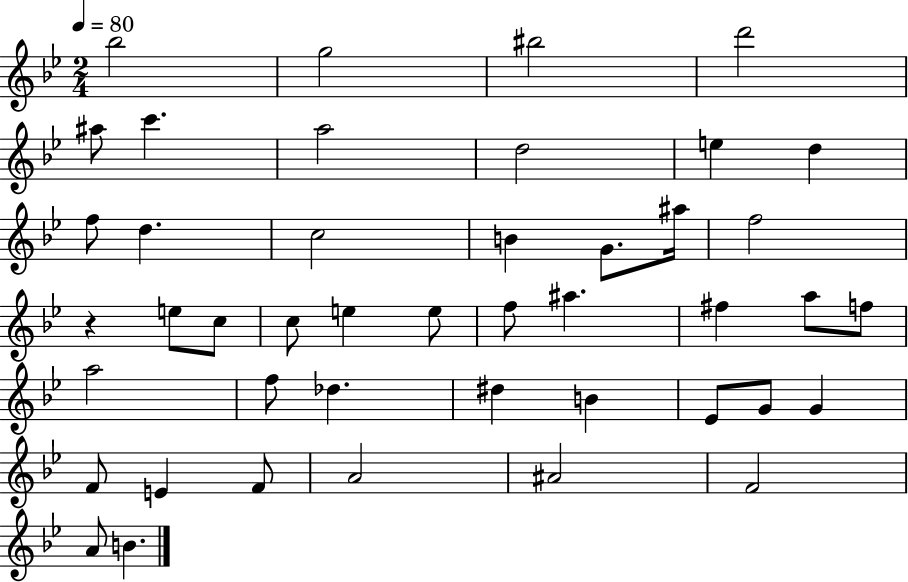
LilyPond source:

{
  \clef treble
  \numericTimeSignature
  \time 2/4
  \key bes \major
  \tempo 4 = 80
  bes''2 | g''2 | bis''2 | d'''2 | \break ais''8 c'''4. | a''2 | d''2 | e''4 d''4 | \break f''8 d''4. | c''2 | b'4 g'8. ais''16 | f''2 | \break r4 e''8 c''8 | c''8 e''4 e''8 | f''8 ais''4. | fis''4 a''8 f''8 | \break a''2 | f''8 des''4. | dis''4 b'4 | ees'8 g'8 g'4 | \break f'8 e'4 f'8 | a'2 | ais'2 | f'2 | \break a'8 b'4. | \bar "|."
}